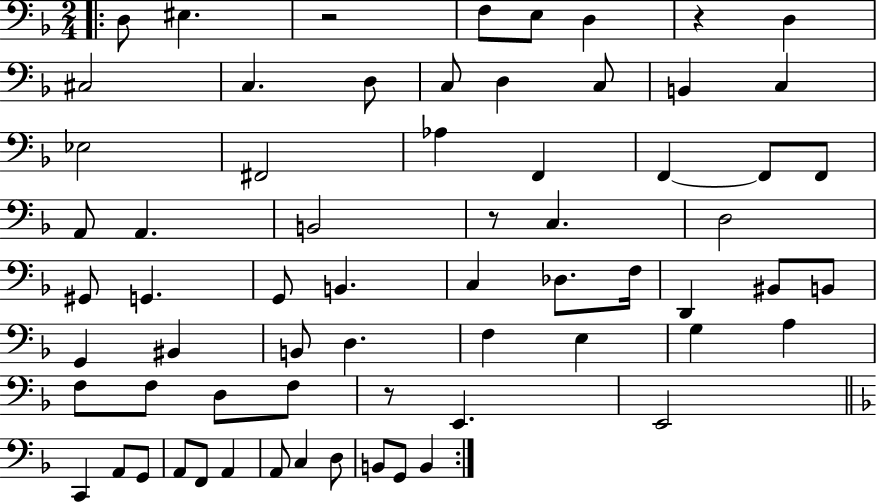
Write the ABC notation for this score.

X:1
T:
M:2/4
L:1/8
K:F clef=bass
|: D, ^E,3 | z4 | F, E, D,2 | z2 D,2 |
^C,4 | C,3 D, | C, D,2 C, | =B,,2 C,2 |
_E,4 | ^F,,4 | _A,2 F,,2 | F,,2- F,, F,, |
A,, A,,3 | =B,,4 | z C,3 | D,4 |
^G,, =G,,3 | G,, =B,,3 | C,2 _D,3/2 F,/2 | D,,2 ^B,, =B,, |
G,,2 ^B,,2 | =B,, D,3 | F,2 E,2 | G,2 A,2 |
F, F, D, F, | z E,,3 | E,,4 ||
K:F clef=bass
C,,2 A,, G,, | A,, F,, A,,2 | A,, C,2 D, | =B,, G,, =B,,2 :|